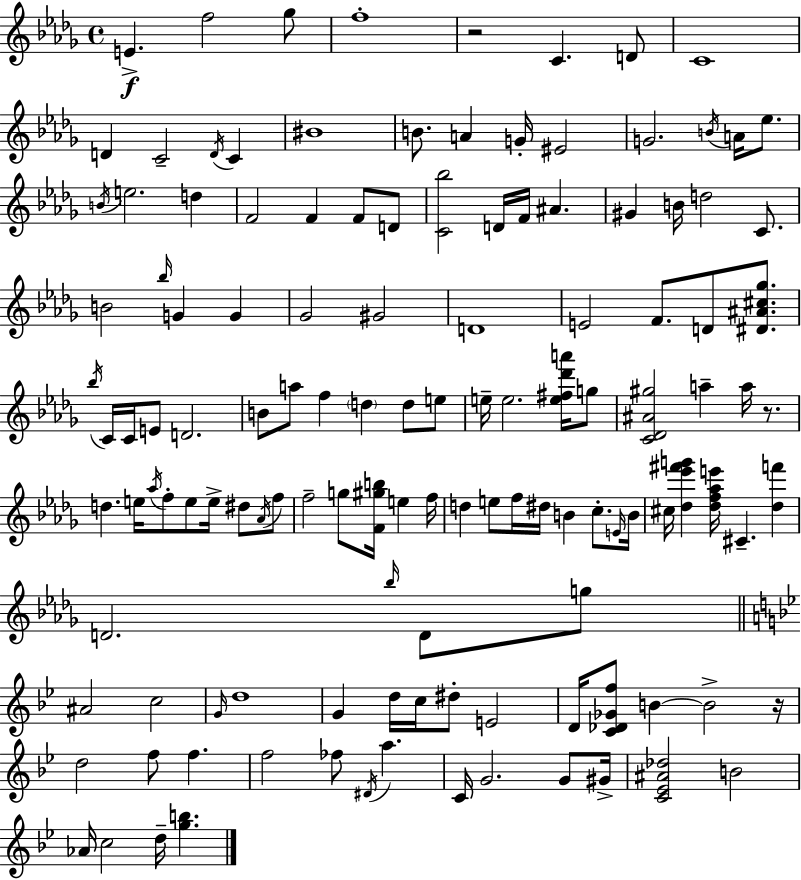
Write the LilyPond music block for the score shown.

{
  \clef treble
  \time 4/4
  \defaultTimeSignature
  \key bes \minor
  e'4.->\f f''2 ges''8 | f''1-. | r2 c'4. d'8 | c'1 | \break d'4 c'2-- \acciaccatura { d'16 } c'4 | bis'1 | b'8. a'4 g'16-. eis'2 | g'2. \acciaccatura { b'16 } a'16 ees''8. | \break \acciaccatura { b'16 } e''2. d''4 | f'2 f'4 f'8 d'8 | <c' bes''>2 d'16 f'16 ais'4. | gis'4 b'16 d''2 c'8. | \break b'2 \grace { bes''16 } g'4 g'4 | ges'2 gis'2 | d'1 | e'2 f'8. d'8 <dis' ais' cis'' ges''>8. | \break \acciaccatura { bes''16 } c'16 c'16 e'8 d'2. | b'8 a''8 f''4 \parenthesize d''4 d''8 e''8 | e''16-- e''2. <e'' fis'' des''' a'''>16 g''8 | <c' des' ais' gis''>2 a''4-- a''16 r8. | \break d''4. e''16 \acciaccatura { aes''16 } f''8-. e''8 e''16-> dis''8 \acciaccatura { aes'16 } f''8 | f''2-- g''8 <f' gis'' b''>16 e''4 f''16 | d''4 e''8 f''16 dis''16 b'4 c''8.-. \grace { e'16 } b'16 | cis''16 <des'' ees''' fis''' g'''>4 <des'' f'' aes'' e'''>16 cis'4.-- <des'' f'''>4 | \break d'2. \grace { bes''16 } d'8 g''8 | \bar "||" \break \key g \minor ais'2 c''2 | \grace { g'16 } d''1 | g'4 d''16 c''16 dis''8-. e'2 | d'16 <c' des' ges' f''>8 b'4~ b'2-> r16 | \break d''2 f''8 f''4. | f''2 fes''8 \acciaccatura { dis'16 } a''4. | c'16 g'2. g'8 gis'16-> | <c' ees' ais' des''>2 b'2 | \break aes'16 c''2 d''16-- <g'' b''>4. | \bar "|."
}